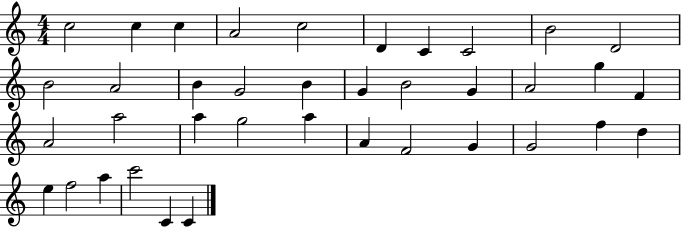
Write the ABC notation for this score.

X:1
T:
M:4/4
L:1/8
K:C
c4 c2 c2 | A4 c4 | D2 C2 C4 | B4 D4 |
B4 A4 | B2 G4 B2 | G2 B4 G2 | A4 g2 F2 |
A4 a4 | a2 g4 a2 | A2 F4 G2 | G4 f2 d2 |
e2 f4 a2 | c'4 C2 C2 |]